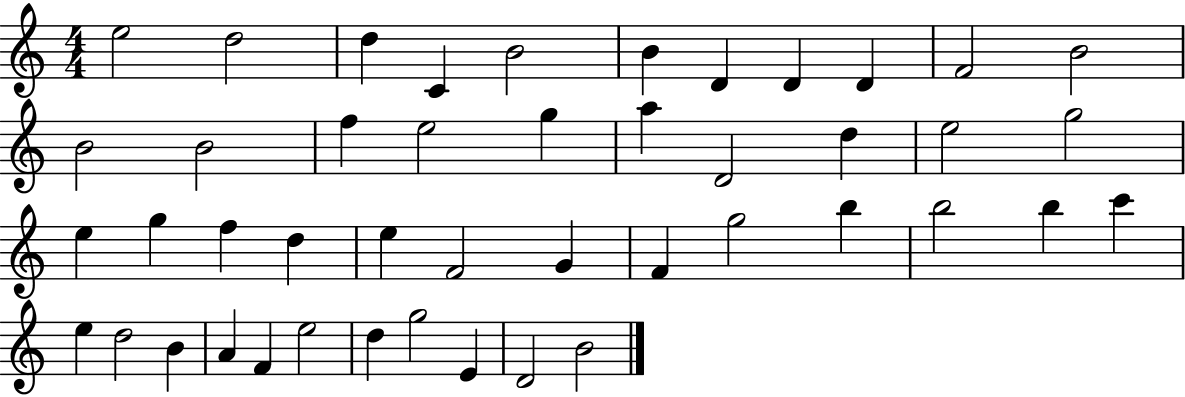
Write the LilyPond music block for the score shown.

{
  \clef treble
  \numericTimeSignature
  \time 4/4
  \key c \major
  e''2 d''2 | d''4 c'4 b'2 | b'4 d'4 d'4 d'4 | f'2 b'2 | \break b'2 b'2 | f''4 e''2 g''4 | a''4 d'2 d''4 | e''2 g''2 | \break e''4 g''4 f''4 d''4 | e''4 f'2 g'4 | f'4 g''2 b''4 | b''2 b''4 c'''4 | \break e''4 d''2 b'4 | a'4 f'4 e''2 | d''4 g''2 e'4 | d'2 b'2 | \break \bar "|."
}